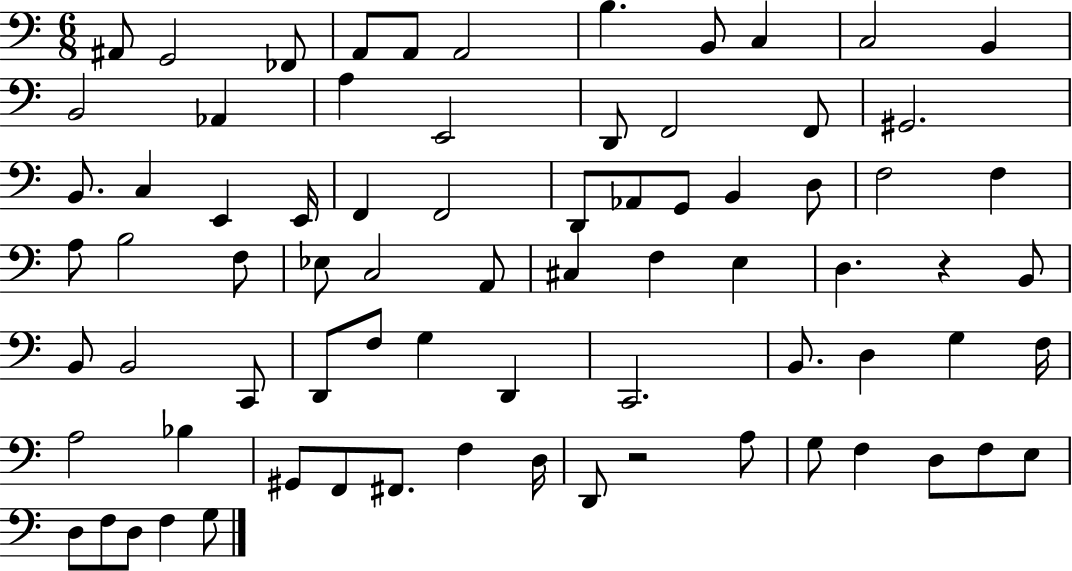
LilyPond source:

{
  \clef bass
  \numericTimeSignature
  \time 6/8
  \key c \major
  ais,8 g,2 fes,8 | a,8 a,8 a,2 | b4. b,8 c4 | c2 b,4 | \break b,2 aes,4 | a4 e,2 | d,8 f,2 f,8 | gis,2. | \break b,8. c4 e,4 e,16 | f,4 f,2 | d,8 aes,8 g,8 b,4 d8 | f2 f4 | \break a8 b2 f8 | ees8 c2 a,8 | cis4 f4 e4 | d4. r4 b,8 | \break b,8 b,2 c,8 | d,8 f8 g4 d,4 | c,2. | b,8. d4 g4 f16 | \break a2 bes4 | gis,8 f,8 fis,8. f4 d16 | d,8 r2 a8 | g8 f4 d8 f8 e8 | \break d8 f8 d8 f4 g8 | \bar "|."
}